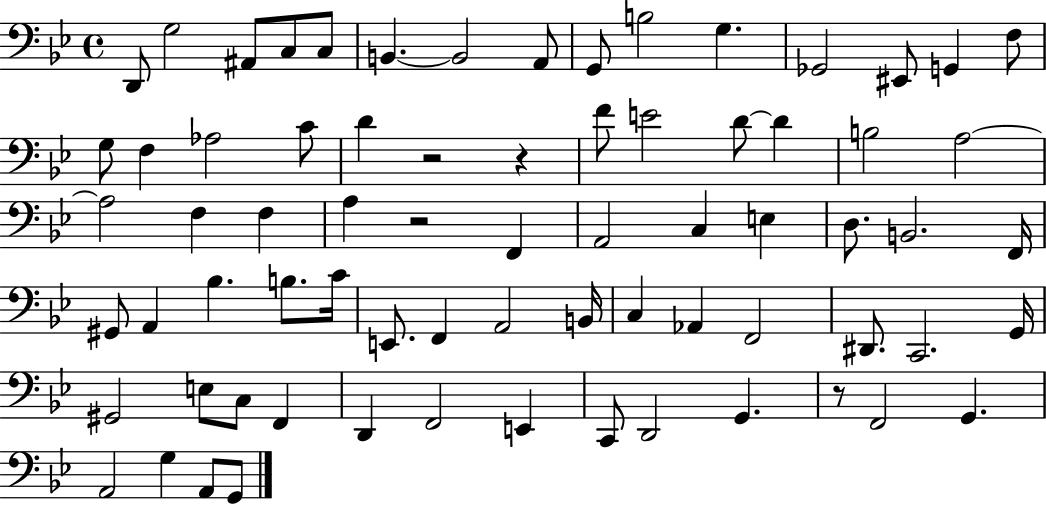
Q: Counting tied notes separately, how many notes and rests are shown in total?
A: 72